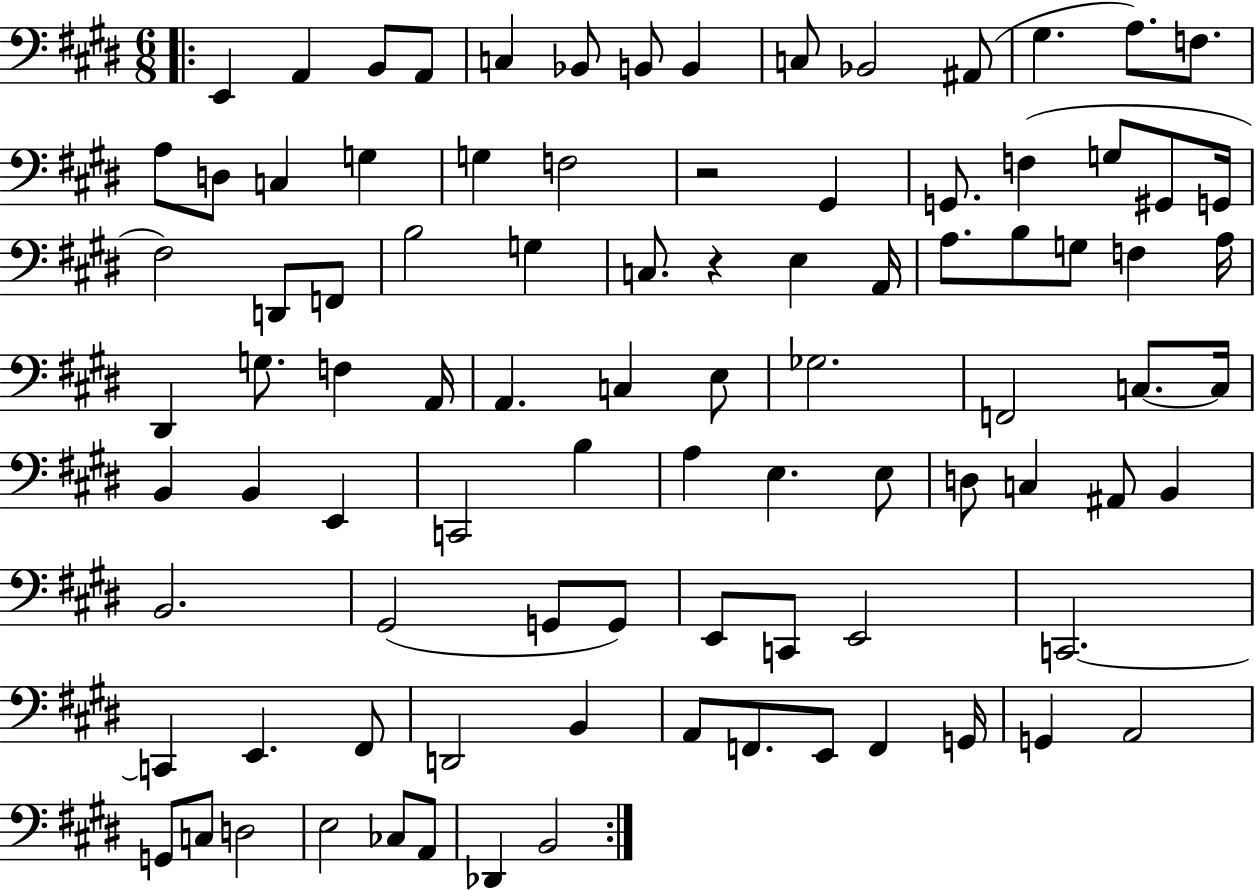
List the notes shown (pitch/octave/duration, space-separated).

E2/q A2/q B2/e A2/e C3/q Bb2/e B2/e B2/q C3/e Bb2/h A#2/e G#3/q. A3/e. F3/e. A3/e D3/e C3/q G3/q G3/q F3/h R/h G#2/q G2/e. F3/q G3/e G#2/e G2/s F#3/h D2/e F2/e B3/h G3/q C3/e. R/q E3/q A2/s A3/e. B3/e G3/e F3/q A3/s D#2/q G3/e. F3/q A2/s A2/q. C3/q E3/e Gb3/h. F2/h C3/e. C3/s B2/q B2/q E2/q C2/h B3/q A3/q E3/q. E3/e D3/e C3/q A#2/e B2/q B2/h. G#2/h G2/e G2/e E2/e C2/e E2/h C2/h. C2/q E2/q. F#2/e D2/h B2/q A2/e F2/e. E2/e F2/q G2/s G2/q A2/h G2/e C3/e D3/h E3/h Cb3/e A2/e Db2/q B2/h